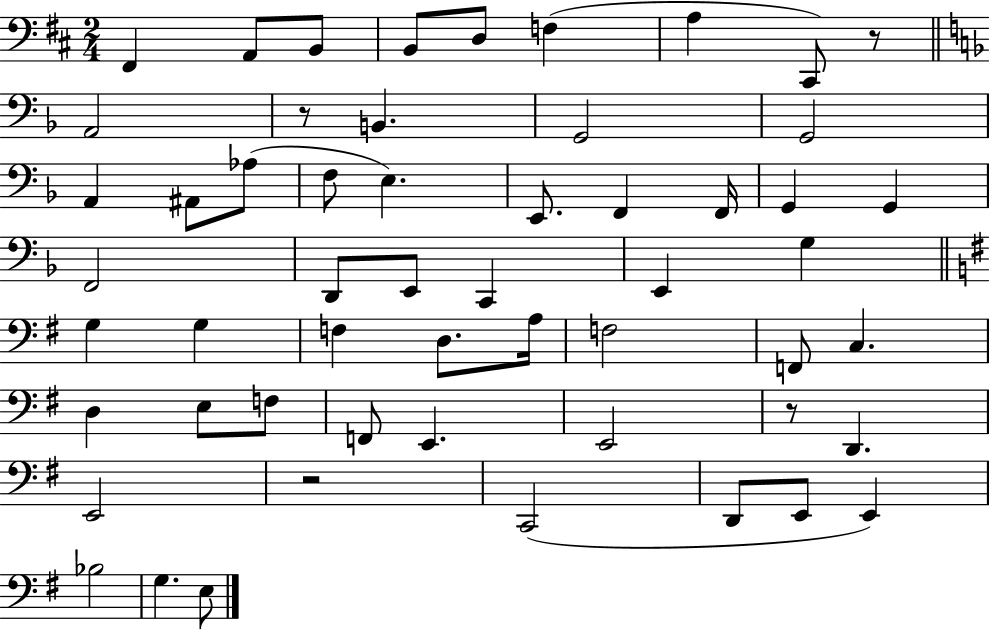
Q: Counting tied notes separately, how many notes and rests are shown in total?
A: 55